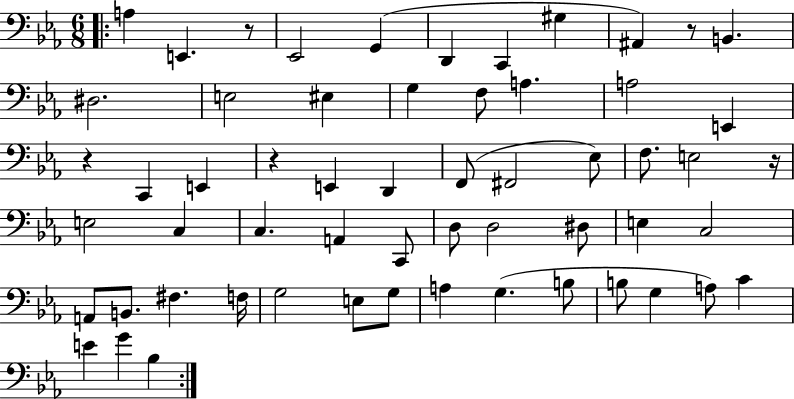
X:1
T:
M:6/8
L:1/8
K:Eb clef=bass
|: =A,2 =E,,3 z | E,,4 (G,,2 | D,,2 C,,2 ^G,2 | ^A,,2) z =B,,3 |
^D,6 | =E,4 ^E,2 | G,2 F, =A,3 | =A,4 =E,,2 |
z2 C,,2 =E,,2 | z2 =E,,2 D,,2 | (F,, ^F,,4 E,) | F,3/2 =E,4 z/2 |
=E,4 C,2 | C,3 =A,,2 C,, | D, D,4 ^D, | =E,2 C,4 |
=A,, =B,,3/2 ^F,3 =F,/2 | G,4 =E, G, | =A,2 (G,3 =B, | =B, G,2 =A,) C2 |
=E2 G2 B,2 :|